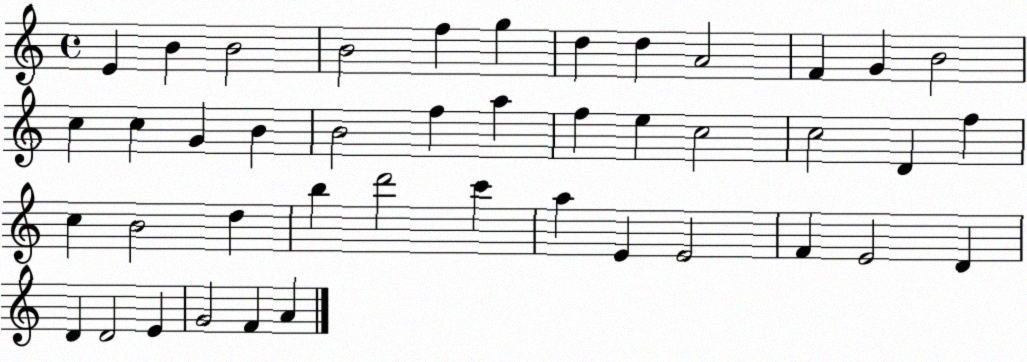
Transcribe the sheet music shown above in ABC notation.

X:1
T:
M:C
L:1/8
K:C
E2 B2 B4 | B4 f2 g2 | d2 d2 A4 | F2 G2 B4 |
c2 c2 G2 B2 | B4 f2 a2 | f2 e2 c4 | c4 D2 f2 |
c2 B4 d2 | b2 d'4 c'2 | a2 E2 E4 | F2 E4 D2 |
D2 D4 E2 | G4 F2 A2 |]